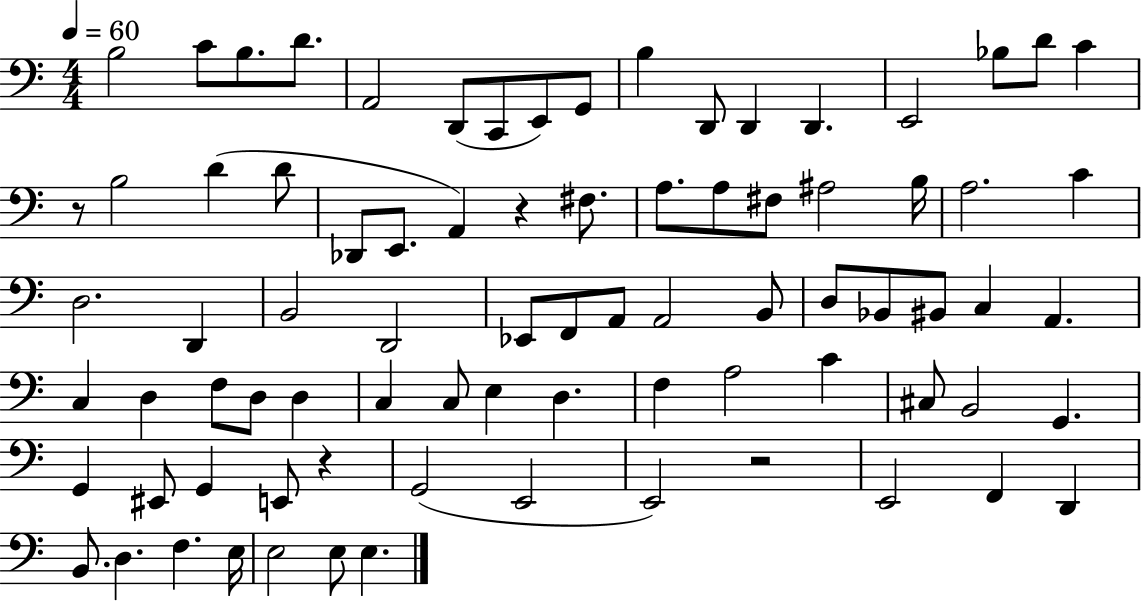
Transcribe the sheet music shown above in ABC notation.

X:1
T:
M:4/4
L:1/8
Q:1/4=60
K:C clef=bass
B,4 C B,3/2 D3/2 | A,,4 (D,, C,, E,,) G,, | B,2 D,, D,,2 D,,3 | E,,4 _B, D C2 |
z B,4 (D2 D | _D,, E,,3/2 A,,2) z2 ^F,3/2 | A,3/2 A, ^F, ^A,4 B,/2 | A,6 C2 |
D,6 D,,2 | B,,4 D,,4 | _E,, F,, A,, A,,4 B,, | D, _B,, ^B,, C,2 A,,3 |
C,2 D,2 F, D, D,2 | C,2 C, E,2 D,3 | F,2 A,4 C2 | ^C, B,,4 G,,3 |
G,,2 ^E,, G,,2 =E,, z2 | (G,,4 E,,4 | E,,4) z4 | E,,4 F,,2 D,,2 |
B,,3/2 D,3 F,3 E,/2 | E,4 E, E,3 |]